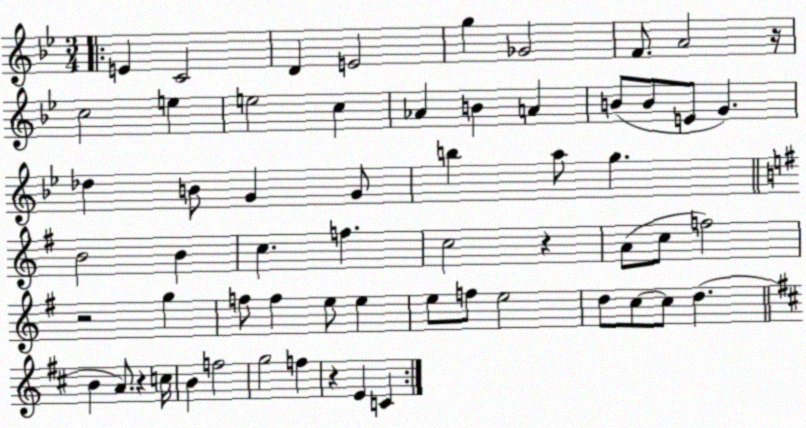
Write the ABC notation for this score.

X:1
T:
M:3/4
L:1/8
K:Bb
|: =E2 C4 | D2 =E4 | g2 _G4 | F3/2 A4 z/2 |
c4 =e2 | =e4 c2 | _A2 =B2 =A2 | (=B =B =E G3) |
_d2 =B G2 G | =b2 a g3 ||
K:G
B4 B2 | c3 =f3 | c4 z2 | (A c =f4) |
z4 g2 | =f =f2 e e2 | e =f e4 | d c- c (d3 ||
K:D
B2 A3/2) z2 =c/2 | B2 =f4 | g4 =f2 | z2 E2 =C2 :|